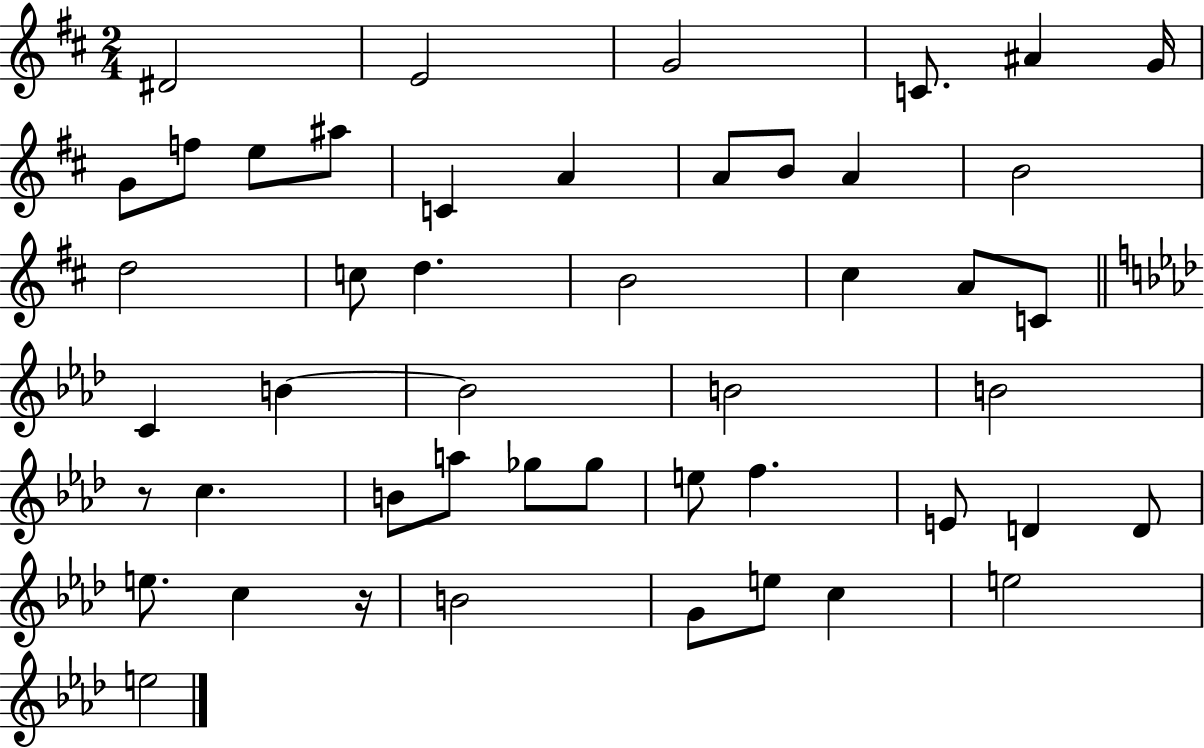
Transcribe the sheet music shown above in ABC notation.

X:1
T:
M:2/4
L:1/8
K:D
^D4 | E4 | G4 | =C3/2 ^A2 G/2 |
G =f e ^a | =C2 A2 | A B A2 | B4 |
d4 | =c d3 | B4 | c2 A =C ||
K:Ab
C2 =B2- | =B4 | =B4 | =B4 |
z c3 | =B =a _g _g | =e f3 | =E =D2 =D |
=e3/2 c2 z/2 | =B4 | G =e c2 | =e4 |
=e4 |]